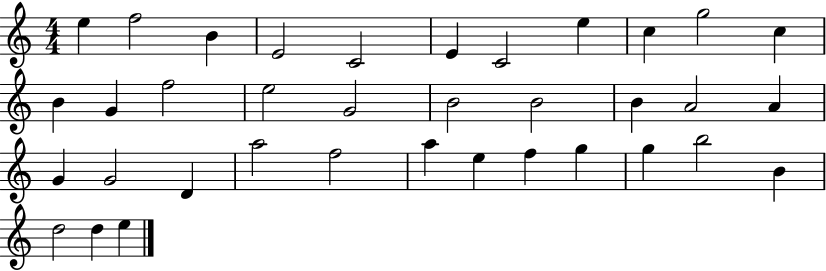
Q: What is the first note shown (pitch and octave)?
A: E5